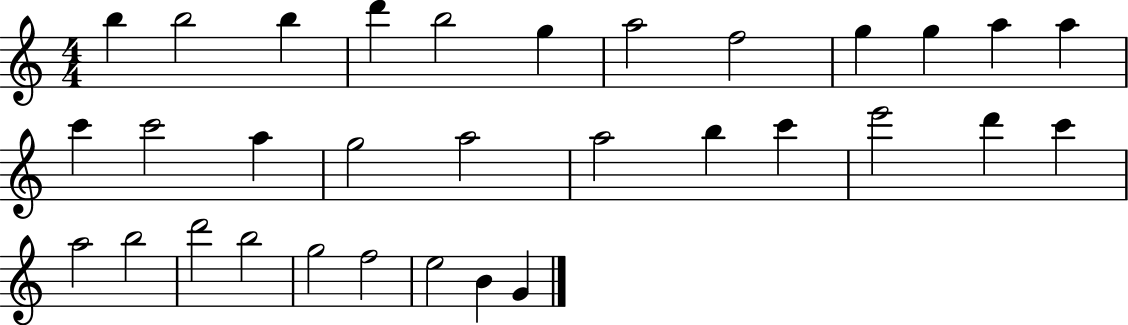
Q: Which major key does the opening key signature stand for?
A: C major